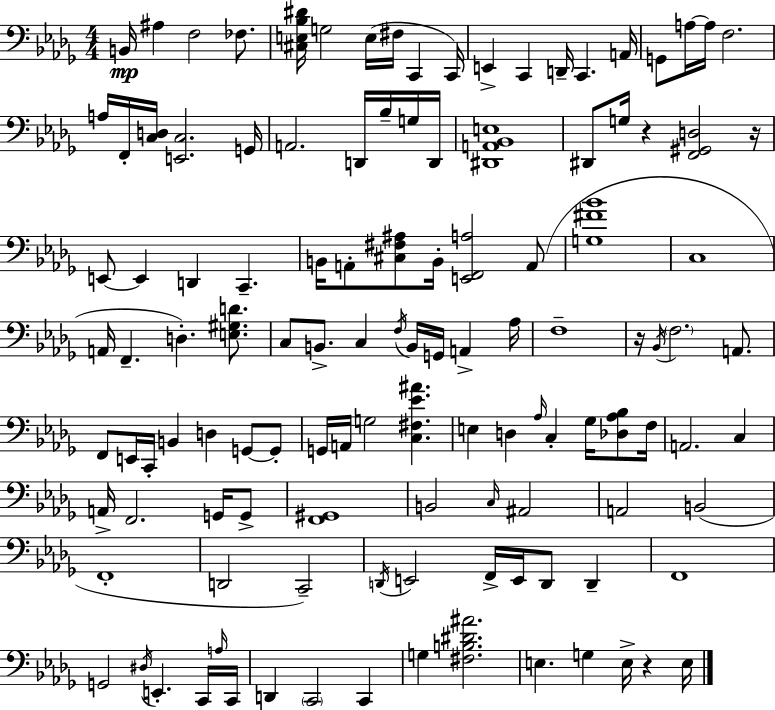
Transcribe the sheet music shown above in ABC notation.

X:1
T:
M:4/4
L:1/8
K:Bbm clef=bass
!mp!=B,,/2 ^A,2 F,4 _F,3/2 | [^C,=E,B,^D]/2 =G,4 (=E,/2 ^F,/2 =C,,2 =C,,/2) | !accent!=E,,2 C,,2 !tenuto!=D,,/2 C,,3 =A,,/2 | =G,, =A,/2- =A,/2 F,6 |
=A,/2 .F,,/2 [C,=D,]/2 [=E,,C,]6 =G,,/2 | =A,,6 =D,,/2 !tenuto!B,/2 =G,/2 =D,,/2 | [^D,,=A,,B,,=E,]8 | ^D,, =G,/2 z2 [F,,^G,,=D,]4 z/2 |
=E,,- =E,,2 =D,,2 !tenuto!C,,3 | =B,,/2 .=A,, [^C,^F,^A,] .=B,,/2 [=E,,=F,,=A,]4 (=A,, | [=G,^FB]8 | C,8 |
=A,,/2 !tenuto!F,,3 .=D,3) [=E,^G,=D]3/2 | C, !accent!=B,,3/2 C,2 {/F,/2} =B,,/2 =G,,/2 !accent!=A,,2 _A,/2 | !tenuto!F,8 | z/2 {/B,,/2} F,6 =A,,3/2 |
F,, =E,,/2 .C,,/2 =B,,2 =D,2 =G,,- .=G,, | =G,,/2 =A,,/2 =G,4 [C,^F,E^A]3 | =E,2 =D,2 {A,/2} .C,2 G,/2 [_D,A,B,] F,/2 | =A,,6 C,2 |
!accent!=A,,/2 F,,6 =G,,/2 !accent!=G,, | [F,,^G,,]8 | =B,,4 {C,/2} ^A,,4 | =A,,4 (=B,,4 |
.F,,8 | =D,,4 !tenuto!C,,4) | {/=D,,/2} =E,,4 !accent!F,,/2 =E,,/2 =D,, !tenuto!=D,,2 | F,,8 |
=G,,4 {/^D,/2} .=E,,3 C,,/2 {=A,/2} C,,/2 | =D,,2 C,,4 C,,2 | =G,2 [^F,=B,^D^A]6 | =E,3 =G,2 !accent!=E,/2 z2 =E,/2 |]